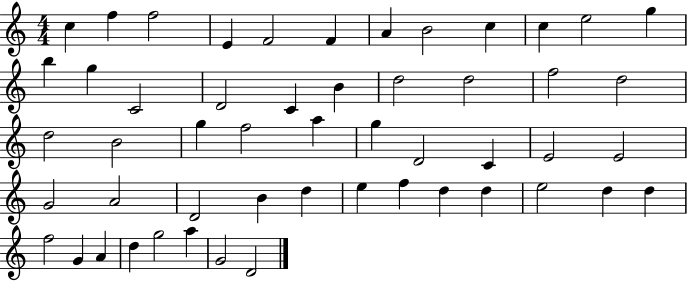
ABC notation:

X:1
T:
M:4/4
L:1/8
K:C
c2 f2 f4 | E2 F4 F2 | A2 B4 c2 | c2 e4 g2 |
b2 g2 C4 | D4 C2 B2 | d4 d4 | f4 d4 |
d4 B4 | g2 f4 a2 | g2 D4 C2 | E4 E4 |
G4 A4 | D4 B2 d2 | e2 f2 d2 d2 | e4 d2 d2 |
f4 G2 A2 | d2 g4 a2 | G4 D4 |]